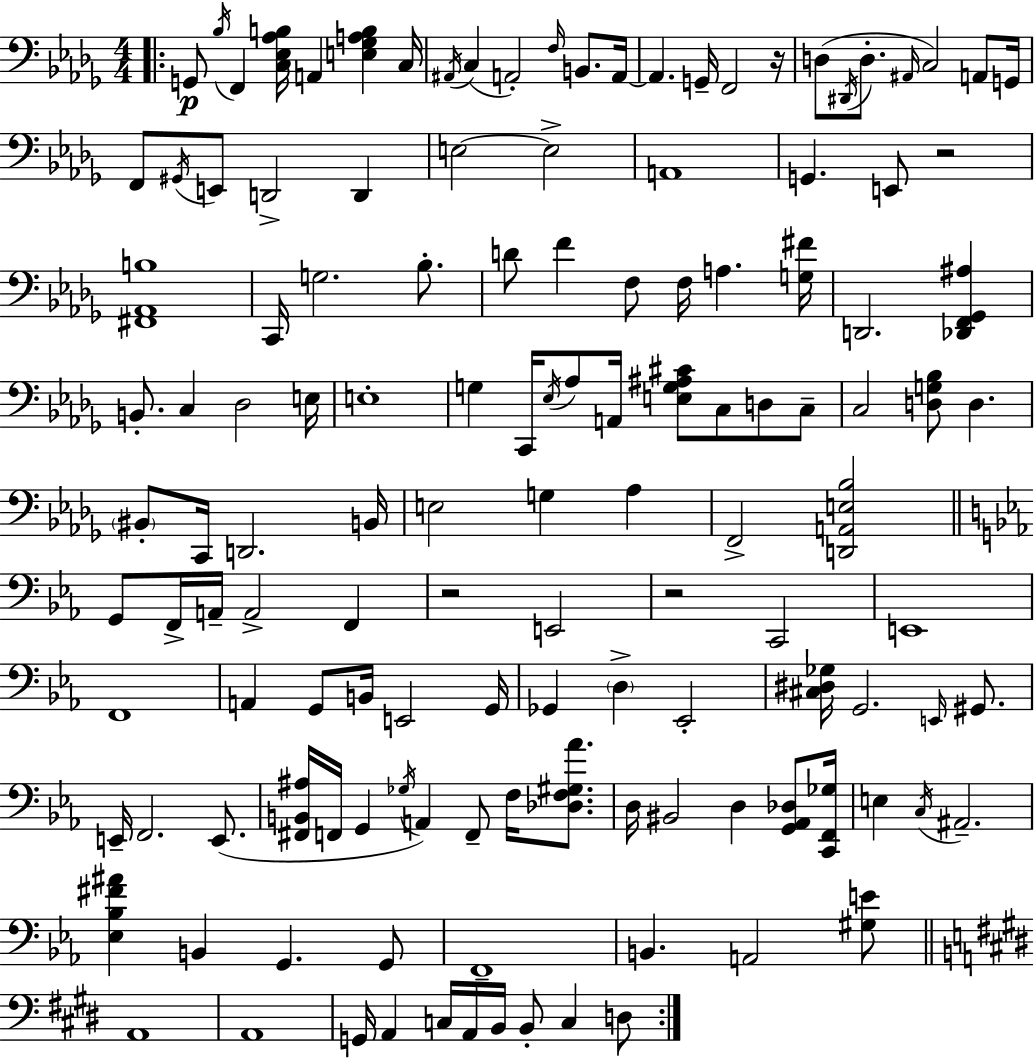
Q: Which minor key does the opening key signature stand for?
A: Bb minor